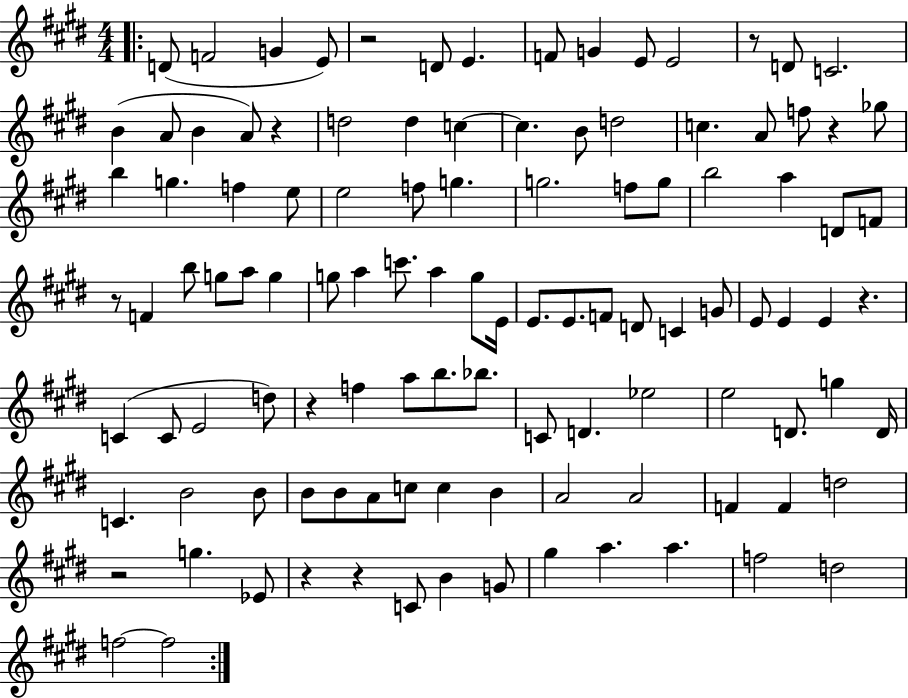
X:1
T:
M:4/4
L:1/8
K:E
|: (=D =F4 =G2 E) | z4 =D E3 | =F =G2 E E4 | z =D =C6 |
(B2 A B2 A) z2 | =d4 =d2 =c2- | =c3 B =d4 | =c3 A =f z2 _g |
b2 =g3 =f2 e | e4 =f =g3 | =g6 =f =g | b4 a2 =D =F |
z =F2 b =g a =g2 | =g a2 =c'3/2 a2 =g E/2 | E3/2 E3/2 =F =D =C2 =G | E E2 E2 z3 |
(=C2 =C E4 =d) | z2 =f2 a b3/2 _b3/2 | =C =D3 _e4 | e4 =D3/2 =g2 =D/2 |
=C3 B4 B | B B A =c =c2 B2 | A4 A4 | =F2 =F2 =d4 |
z4 =g3 _E | z2 z2 =C B2 =G | g2 a3 a3 | =f4 =d4 |
=f4- =f4 :|